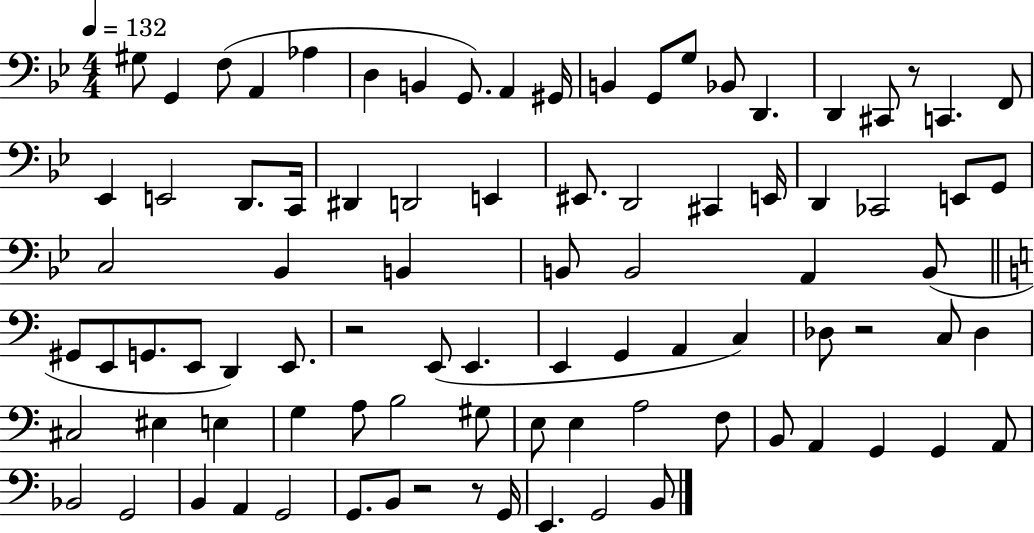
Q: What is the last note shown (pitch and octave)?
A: B2